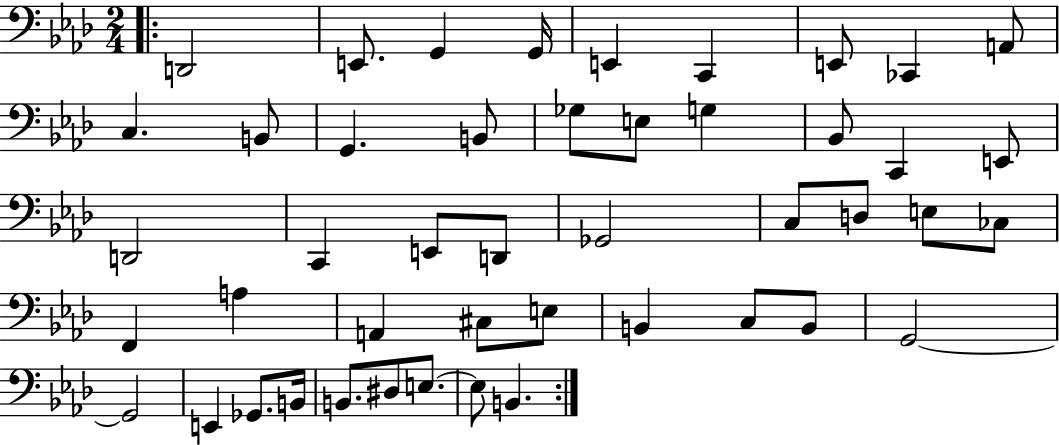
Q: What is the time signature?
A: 2/4